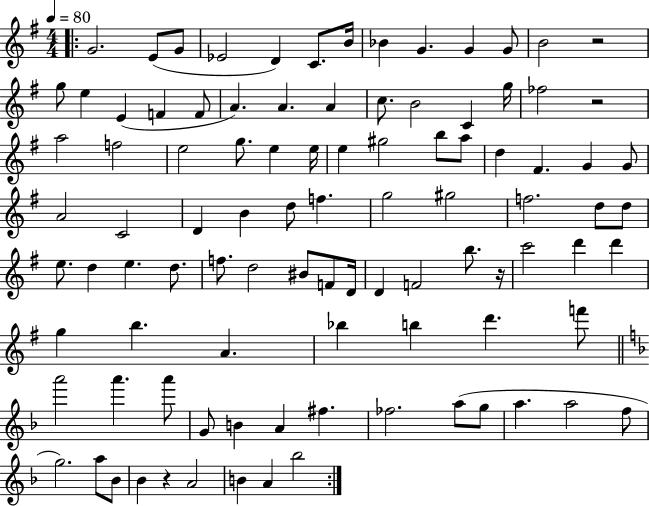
{
  \clef treble
  \numericTimeSignature
  \time 4/4
  \key g \major
  \tempo 4 = 80
  \repeat volta 2 { \bar ".|:" g'2. e'8( g'8 | ees'2 d'4) c'8. b'16 | bes'4 g'4. g'4 g'8 | b'2 r2 | \break g''8 e''4 e'4( f'4 f'8 | a'4.) a'4. a'4 | c''8. b'2 c'4 g''16 | fes''2 r2 | \break a''2 f''2 | e''2 g''8. e''4 e''16 | e''4 gis''2 b''8 a''8 | d''4 fis'4. g'4 g'8 | \break a'2 c'2 | d'4 b'4 d''8 f''4. | g''2 gis''2 | f''2. d''8 d''8 | \break e''8. d''4 e''4. d''8. | f''8. d''2 bis'8 f'8 d'16 | d'4 f'2 b''8. r16 | c'''2 d'''4 d'''4 | \break g''4 b''4. a'4. | bes''4 b''4 d'''4. f'''8 | \bar "||" \break \key d \minor a'''2 a'''4. a'''8 | g'8 b'4 a'4 fis''4. | fes''2. a''8( g''8 | a''4. a''2 f''8 | \break g''2.) a''8 bes'8 | bes'4 r4 a'2 | b'4 a'4 bes''2 | }
}